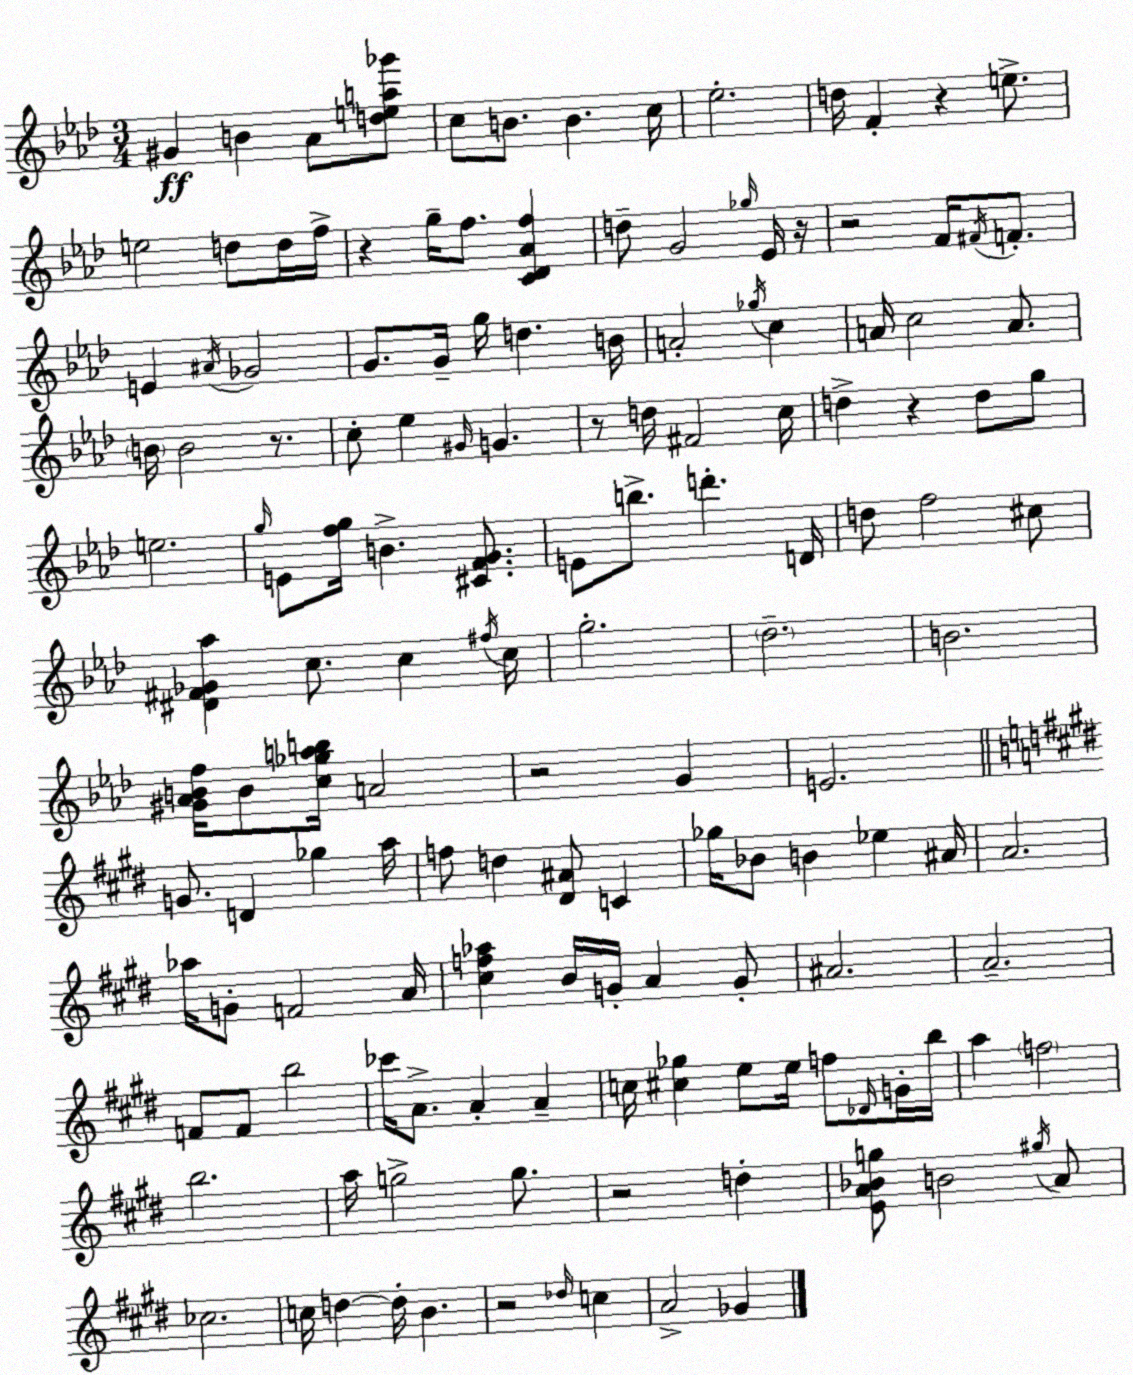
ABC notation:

X:1
T:
M:3/4
L:1/8
K:Fm
!ff!^G2 =B2 A [=d=e=a_g'] | c =B3/2 =B3 c/2 | .e6 | =d/2 .F2 z2 !accent!=e3/2 |
=e4 =d =d/2 !accent!f/2 | z2 !tenuto!g/2 f3/2 [CDAf]2 | !tenuto!=d G4 {_g/2} E/2 z/2 | z4 F/2 {/^F/2} .=F3/2 |
=E2 {/^A/2} _G4 | G3/2 !tenuto!G/2 g/2 =d3 =B/2 | .=A4 {/_g/2} c2 | =A/2 c4 =A3/2 |
=B/2 =B4 z3/2 | .c e2 {^G/2} =G3 | z =d/2 ^F4 c/2 | !accent!=d2 z2 =d g |
=e6 | {g/2} =E [fg]/2 !accent!=B3 [^CFG]3/2 | =E !accent!=b3/2 .=d'3 =D/2 | =d f4 ^c |
[^D^F_Ga]2 c3/2 c2 {/^f/2} c/2 | .g6 | !tenuto!d6 | =B6 |
[^GA=Bf]/2 =B [c_g=a=b]/2 =A4 | z4 G2 | =E6 ||
K:E
=G3/2 =D2 _g2 a/2 | =f =d2 [^D^A] =C2 | _g/2 _B =B2 _e2 ^A/2 | A6 |
_a/2 .=G =F4 =A/2 | [c=f_a]2 B/2 .=G/2 =A2 .=G | ^A6 | !tenuto!A6 |
=F =F b4 | _c'/2 !accent!A3/2 .A2 !tenuto!A2 | =c/2 [^c_g]2 e e/2 =f {_D/2} .=G/2 b/2 | a2 =f4 |
b6 | a/2 !accent!=g4 =g3/2 | z4 .=d2 | [EA_B=g] =B4 {/^g/2} A |
_c6 | =c/2 =d2- .=d/2 B3 | z4 {_d/2} =c2 | !accent!A4 _G2 |]